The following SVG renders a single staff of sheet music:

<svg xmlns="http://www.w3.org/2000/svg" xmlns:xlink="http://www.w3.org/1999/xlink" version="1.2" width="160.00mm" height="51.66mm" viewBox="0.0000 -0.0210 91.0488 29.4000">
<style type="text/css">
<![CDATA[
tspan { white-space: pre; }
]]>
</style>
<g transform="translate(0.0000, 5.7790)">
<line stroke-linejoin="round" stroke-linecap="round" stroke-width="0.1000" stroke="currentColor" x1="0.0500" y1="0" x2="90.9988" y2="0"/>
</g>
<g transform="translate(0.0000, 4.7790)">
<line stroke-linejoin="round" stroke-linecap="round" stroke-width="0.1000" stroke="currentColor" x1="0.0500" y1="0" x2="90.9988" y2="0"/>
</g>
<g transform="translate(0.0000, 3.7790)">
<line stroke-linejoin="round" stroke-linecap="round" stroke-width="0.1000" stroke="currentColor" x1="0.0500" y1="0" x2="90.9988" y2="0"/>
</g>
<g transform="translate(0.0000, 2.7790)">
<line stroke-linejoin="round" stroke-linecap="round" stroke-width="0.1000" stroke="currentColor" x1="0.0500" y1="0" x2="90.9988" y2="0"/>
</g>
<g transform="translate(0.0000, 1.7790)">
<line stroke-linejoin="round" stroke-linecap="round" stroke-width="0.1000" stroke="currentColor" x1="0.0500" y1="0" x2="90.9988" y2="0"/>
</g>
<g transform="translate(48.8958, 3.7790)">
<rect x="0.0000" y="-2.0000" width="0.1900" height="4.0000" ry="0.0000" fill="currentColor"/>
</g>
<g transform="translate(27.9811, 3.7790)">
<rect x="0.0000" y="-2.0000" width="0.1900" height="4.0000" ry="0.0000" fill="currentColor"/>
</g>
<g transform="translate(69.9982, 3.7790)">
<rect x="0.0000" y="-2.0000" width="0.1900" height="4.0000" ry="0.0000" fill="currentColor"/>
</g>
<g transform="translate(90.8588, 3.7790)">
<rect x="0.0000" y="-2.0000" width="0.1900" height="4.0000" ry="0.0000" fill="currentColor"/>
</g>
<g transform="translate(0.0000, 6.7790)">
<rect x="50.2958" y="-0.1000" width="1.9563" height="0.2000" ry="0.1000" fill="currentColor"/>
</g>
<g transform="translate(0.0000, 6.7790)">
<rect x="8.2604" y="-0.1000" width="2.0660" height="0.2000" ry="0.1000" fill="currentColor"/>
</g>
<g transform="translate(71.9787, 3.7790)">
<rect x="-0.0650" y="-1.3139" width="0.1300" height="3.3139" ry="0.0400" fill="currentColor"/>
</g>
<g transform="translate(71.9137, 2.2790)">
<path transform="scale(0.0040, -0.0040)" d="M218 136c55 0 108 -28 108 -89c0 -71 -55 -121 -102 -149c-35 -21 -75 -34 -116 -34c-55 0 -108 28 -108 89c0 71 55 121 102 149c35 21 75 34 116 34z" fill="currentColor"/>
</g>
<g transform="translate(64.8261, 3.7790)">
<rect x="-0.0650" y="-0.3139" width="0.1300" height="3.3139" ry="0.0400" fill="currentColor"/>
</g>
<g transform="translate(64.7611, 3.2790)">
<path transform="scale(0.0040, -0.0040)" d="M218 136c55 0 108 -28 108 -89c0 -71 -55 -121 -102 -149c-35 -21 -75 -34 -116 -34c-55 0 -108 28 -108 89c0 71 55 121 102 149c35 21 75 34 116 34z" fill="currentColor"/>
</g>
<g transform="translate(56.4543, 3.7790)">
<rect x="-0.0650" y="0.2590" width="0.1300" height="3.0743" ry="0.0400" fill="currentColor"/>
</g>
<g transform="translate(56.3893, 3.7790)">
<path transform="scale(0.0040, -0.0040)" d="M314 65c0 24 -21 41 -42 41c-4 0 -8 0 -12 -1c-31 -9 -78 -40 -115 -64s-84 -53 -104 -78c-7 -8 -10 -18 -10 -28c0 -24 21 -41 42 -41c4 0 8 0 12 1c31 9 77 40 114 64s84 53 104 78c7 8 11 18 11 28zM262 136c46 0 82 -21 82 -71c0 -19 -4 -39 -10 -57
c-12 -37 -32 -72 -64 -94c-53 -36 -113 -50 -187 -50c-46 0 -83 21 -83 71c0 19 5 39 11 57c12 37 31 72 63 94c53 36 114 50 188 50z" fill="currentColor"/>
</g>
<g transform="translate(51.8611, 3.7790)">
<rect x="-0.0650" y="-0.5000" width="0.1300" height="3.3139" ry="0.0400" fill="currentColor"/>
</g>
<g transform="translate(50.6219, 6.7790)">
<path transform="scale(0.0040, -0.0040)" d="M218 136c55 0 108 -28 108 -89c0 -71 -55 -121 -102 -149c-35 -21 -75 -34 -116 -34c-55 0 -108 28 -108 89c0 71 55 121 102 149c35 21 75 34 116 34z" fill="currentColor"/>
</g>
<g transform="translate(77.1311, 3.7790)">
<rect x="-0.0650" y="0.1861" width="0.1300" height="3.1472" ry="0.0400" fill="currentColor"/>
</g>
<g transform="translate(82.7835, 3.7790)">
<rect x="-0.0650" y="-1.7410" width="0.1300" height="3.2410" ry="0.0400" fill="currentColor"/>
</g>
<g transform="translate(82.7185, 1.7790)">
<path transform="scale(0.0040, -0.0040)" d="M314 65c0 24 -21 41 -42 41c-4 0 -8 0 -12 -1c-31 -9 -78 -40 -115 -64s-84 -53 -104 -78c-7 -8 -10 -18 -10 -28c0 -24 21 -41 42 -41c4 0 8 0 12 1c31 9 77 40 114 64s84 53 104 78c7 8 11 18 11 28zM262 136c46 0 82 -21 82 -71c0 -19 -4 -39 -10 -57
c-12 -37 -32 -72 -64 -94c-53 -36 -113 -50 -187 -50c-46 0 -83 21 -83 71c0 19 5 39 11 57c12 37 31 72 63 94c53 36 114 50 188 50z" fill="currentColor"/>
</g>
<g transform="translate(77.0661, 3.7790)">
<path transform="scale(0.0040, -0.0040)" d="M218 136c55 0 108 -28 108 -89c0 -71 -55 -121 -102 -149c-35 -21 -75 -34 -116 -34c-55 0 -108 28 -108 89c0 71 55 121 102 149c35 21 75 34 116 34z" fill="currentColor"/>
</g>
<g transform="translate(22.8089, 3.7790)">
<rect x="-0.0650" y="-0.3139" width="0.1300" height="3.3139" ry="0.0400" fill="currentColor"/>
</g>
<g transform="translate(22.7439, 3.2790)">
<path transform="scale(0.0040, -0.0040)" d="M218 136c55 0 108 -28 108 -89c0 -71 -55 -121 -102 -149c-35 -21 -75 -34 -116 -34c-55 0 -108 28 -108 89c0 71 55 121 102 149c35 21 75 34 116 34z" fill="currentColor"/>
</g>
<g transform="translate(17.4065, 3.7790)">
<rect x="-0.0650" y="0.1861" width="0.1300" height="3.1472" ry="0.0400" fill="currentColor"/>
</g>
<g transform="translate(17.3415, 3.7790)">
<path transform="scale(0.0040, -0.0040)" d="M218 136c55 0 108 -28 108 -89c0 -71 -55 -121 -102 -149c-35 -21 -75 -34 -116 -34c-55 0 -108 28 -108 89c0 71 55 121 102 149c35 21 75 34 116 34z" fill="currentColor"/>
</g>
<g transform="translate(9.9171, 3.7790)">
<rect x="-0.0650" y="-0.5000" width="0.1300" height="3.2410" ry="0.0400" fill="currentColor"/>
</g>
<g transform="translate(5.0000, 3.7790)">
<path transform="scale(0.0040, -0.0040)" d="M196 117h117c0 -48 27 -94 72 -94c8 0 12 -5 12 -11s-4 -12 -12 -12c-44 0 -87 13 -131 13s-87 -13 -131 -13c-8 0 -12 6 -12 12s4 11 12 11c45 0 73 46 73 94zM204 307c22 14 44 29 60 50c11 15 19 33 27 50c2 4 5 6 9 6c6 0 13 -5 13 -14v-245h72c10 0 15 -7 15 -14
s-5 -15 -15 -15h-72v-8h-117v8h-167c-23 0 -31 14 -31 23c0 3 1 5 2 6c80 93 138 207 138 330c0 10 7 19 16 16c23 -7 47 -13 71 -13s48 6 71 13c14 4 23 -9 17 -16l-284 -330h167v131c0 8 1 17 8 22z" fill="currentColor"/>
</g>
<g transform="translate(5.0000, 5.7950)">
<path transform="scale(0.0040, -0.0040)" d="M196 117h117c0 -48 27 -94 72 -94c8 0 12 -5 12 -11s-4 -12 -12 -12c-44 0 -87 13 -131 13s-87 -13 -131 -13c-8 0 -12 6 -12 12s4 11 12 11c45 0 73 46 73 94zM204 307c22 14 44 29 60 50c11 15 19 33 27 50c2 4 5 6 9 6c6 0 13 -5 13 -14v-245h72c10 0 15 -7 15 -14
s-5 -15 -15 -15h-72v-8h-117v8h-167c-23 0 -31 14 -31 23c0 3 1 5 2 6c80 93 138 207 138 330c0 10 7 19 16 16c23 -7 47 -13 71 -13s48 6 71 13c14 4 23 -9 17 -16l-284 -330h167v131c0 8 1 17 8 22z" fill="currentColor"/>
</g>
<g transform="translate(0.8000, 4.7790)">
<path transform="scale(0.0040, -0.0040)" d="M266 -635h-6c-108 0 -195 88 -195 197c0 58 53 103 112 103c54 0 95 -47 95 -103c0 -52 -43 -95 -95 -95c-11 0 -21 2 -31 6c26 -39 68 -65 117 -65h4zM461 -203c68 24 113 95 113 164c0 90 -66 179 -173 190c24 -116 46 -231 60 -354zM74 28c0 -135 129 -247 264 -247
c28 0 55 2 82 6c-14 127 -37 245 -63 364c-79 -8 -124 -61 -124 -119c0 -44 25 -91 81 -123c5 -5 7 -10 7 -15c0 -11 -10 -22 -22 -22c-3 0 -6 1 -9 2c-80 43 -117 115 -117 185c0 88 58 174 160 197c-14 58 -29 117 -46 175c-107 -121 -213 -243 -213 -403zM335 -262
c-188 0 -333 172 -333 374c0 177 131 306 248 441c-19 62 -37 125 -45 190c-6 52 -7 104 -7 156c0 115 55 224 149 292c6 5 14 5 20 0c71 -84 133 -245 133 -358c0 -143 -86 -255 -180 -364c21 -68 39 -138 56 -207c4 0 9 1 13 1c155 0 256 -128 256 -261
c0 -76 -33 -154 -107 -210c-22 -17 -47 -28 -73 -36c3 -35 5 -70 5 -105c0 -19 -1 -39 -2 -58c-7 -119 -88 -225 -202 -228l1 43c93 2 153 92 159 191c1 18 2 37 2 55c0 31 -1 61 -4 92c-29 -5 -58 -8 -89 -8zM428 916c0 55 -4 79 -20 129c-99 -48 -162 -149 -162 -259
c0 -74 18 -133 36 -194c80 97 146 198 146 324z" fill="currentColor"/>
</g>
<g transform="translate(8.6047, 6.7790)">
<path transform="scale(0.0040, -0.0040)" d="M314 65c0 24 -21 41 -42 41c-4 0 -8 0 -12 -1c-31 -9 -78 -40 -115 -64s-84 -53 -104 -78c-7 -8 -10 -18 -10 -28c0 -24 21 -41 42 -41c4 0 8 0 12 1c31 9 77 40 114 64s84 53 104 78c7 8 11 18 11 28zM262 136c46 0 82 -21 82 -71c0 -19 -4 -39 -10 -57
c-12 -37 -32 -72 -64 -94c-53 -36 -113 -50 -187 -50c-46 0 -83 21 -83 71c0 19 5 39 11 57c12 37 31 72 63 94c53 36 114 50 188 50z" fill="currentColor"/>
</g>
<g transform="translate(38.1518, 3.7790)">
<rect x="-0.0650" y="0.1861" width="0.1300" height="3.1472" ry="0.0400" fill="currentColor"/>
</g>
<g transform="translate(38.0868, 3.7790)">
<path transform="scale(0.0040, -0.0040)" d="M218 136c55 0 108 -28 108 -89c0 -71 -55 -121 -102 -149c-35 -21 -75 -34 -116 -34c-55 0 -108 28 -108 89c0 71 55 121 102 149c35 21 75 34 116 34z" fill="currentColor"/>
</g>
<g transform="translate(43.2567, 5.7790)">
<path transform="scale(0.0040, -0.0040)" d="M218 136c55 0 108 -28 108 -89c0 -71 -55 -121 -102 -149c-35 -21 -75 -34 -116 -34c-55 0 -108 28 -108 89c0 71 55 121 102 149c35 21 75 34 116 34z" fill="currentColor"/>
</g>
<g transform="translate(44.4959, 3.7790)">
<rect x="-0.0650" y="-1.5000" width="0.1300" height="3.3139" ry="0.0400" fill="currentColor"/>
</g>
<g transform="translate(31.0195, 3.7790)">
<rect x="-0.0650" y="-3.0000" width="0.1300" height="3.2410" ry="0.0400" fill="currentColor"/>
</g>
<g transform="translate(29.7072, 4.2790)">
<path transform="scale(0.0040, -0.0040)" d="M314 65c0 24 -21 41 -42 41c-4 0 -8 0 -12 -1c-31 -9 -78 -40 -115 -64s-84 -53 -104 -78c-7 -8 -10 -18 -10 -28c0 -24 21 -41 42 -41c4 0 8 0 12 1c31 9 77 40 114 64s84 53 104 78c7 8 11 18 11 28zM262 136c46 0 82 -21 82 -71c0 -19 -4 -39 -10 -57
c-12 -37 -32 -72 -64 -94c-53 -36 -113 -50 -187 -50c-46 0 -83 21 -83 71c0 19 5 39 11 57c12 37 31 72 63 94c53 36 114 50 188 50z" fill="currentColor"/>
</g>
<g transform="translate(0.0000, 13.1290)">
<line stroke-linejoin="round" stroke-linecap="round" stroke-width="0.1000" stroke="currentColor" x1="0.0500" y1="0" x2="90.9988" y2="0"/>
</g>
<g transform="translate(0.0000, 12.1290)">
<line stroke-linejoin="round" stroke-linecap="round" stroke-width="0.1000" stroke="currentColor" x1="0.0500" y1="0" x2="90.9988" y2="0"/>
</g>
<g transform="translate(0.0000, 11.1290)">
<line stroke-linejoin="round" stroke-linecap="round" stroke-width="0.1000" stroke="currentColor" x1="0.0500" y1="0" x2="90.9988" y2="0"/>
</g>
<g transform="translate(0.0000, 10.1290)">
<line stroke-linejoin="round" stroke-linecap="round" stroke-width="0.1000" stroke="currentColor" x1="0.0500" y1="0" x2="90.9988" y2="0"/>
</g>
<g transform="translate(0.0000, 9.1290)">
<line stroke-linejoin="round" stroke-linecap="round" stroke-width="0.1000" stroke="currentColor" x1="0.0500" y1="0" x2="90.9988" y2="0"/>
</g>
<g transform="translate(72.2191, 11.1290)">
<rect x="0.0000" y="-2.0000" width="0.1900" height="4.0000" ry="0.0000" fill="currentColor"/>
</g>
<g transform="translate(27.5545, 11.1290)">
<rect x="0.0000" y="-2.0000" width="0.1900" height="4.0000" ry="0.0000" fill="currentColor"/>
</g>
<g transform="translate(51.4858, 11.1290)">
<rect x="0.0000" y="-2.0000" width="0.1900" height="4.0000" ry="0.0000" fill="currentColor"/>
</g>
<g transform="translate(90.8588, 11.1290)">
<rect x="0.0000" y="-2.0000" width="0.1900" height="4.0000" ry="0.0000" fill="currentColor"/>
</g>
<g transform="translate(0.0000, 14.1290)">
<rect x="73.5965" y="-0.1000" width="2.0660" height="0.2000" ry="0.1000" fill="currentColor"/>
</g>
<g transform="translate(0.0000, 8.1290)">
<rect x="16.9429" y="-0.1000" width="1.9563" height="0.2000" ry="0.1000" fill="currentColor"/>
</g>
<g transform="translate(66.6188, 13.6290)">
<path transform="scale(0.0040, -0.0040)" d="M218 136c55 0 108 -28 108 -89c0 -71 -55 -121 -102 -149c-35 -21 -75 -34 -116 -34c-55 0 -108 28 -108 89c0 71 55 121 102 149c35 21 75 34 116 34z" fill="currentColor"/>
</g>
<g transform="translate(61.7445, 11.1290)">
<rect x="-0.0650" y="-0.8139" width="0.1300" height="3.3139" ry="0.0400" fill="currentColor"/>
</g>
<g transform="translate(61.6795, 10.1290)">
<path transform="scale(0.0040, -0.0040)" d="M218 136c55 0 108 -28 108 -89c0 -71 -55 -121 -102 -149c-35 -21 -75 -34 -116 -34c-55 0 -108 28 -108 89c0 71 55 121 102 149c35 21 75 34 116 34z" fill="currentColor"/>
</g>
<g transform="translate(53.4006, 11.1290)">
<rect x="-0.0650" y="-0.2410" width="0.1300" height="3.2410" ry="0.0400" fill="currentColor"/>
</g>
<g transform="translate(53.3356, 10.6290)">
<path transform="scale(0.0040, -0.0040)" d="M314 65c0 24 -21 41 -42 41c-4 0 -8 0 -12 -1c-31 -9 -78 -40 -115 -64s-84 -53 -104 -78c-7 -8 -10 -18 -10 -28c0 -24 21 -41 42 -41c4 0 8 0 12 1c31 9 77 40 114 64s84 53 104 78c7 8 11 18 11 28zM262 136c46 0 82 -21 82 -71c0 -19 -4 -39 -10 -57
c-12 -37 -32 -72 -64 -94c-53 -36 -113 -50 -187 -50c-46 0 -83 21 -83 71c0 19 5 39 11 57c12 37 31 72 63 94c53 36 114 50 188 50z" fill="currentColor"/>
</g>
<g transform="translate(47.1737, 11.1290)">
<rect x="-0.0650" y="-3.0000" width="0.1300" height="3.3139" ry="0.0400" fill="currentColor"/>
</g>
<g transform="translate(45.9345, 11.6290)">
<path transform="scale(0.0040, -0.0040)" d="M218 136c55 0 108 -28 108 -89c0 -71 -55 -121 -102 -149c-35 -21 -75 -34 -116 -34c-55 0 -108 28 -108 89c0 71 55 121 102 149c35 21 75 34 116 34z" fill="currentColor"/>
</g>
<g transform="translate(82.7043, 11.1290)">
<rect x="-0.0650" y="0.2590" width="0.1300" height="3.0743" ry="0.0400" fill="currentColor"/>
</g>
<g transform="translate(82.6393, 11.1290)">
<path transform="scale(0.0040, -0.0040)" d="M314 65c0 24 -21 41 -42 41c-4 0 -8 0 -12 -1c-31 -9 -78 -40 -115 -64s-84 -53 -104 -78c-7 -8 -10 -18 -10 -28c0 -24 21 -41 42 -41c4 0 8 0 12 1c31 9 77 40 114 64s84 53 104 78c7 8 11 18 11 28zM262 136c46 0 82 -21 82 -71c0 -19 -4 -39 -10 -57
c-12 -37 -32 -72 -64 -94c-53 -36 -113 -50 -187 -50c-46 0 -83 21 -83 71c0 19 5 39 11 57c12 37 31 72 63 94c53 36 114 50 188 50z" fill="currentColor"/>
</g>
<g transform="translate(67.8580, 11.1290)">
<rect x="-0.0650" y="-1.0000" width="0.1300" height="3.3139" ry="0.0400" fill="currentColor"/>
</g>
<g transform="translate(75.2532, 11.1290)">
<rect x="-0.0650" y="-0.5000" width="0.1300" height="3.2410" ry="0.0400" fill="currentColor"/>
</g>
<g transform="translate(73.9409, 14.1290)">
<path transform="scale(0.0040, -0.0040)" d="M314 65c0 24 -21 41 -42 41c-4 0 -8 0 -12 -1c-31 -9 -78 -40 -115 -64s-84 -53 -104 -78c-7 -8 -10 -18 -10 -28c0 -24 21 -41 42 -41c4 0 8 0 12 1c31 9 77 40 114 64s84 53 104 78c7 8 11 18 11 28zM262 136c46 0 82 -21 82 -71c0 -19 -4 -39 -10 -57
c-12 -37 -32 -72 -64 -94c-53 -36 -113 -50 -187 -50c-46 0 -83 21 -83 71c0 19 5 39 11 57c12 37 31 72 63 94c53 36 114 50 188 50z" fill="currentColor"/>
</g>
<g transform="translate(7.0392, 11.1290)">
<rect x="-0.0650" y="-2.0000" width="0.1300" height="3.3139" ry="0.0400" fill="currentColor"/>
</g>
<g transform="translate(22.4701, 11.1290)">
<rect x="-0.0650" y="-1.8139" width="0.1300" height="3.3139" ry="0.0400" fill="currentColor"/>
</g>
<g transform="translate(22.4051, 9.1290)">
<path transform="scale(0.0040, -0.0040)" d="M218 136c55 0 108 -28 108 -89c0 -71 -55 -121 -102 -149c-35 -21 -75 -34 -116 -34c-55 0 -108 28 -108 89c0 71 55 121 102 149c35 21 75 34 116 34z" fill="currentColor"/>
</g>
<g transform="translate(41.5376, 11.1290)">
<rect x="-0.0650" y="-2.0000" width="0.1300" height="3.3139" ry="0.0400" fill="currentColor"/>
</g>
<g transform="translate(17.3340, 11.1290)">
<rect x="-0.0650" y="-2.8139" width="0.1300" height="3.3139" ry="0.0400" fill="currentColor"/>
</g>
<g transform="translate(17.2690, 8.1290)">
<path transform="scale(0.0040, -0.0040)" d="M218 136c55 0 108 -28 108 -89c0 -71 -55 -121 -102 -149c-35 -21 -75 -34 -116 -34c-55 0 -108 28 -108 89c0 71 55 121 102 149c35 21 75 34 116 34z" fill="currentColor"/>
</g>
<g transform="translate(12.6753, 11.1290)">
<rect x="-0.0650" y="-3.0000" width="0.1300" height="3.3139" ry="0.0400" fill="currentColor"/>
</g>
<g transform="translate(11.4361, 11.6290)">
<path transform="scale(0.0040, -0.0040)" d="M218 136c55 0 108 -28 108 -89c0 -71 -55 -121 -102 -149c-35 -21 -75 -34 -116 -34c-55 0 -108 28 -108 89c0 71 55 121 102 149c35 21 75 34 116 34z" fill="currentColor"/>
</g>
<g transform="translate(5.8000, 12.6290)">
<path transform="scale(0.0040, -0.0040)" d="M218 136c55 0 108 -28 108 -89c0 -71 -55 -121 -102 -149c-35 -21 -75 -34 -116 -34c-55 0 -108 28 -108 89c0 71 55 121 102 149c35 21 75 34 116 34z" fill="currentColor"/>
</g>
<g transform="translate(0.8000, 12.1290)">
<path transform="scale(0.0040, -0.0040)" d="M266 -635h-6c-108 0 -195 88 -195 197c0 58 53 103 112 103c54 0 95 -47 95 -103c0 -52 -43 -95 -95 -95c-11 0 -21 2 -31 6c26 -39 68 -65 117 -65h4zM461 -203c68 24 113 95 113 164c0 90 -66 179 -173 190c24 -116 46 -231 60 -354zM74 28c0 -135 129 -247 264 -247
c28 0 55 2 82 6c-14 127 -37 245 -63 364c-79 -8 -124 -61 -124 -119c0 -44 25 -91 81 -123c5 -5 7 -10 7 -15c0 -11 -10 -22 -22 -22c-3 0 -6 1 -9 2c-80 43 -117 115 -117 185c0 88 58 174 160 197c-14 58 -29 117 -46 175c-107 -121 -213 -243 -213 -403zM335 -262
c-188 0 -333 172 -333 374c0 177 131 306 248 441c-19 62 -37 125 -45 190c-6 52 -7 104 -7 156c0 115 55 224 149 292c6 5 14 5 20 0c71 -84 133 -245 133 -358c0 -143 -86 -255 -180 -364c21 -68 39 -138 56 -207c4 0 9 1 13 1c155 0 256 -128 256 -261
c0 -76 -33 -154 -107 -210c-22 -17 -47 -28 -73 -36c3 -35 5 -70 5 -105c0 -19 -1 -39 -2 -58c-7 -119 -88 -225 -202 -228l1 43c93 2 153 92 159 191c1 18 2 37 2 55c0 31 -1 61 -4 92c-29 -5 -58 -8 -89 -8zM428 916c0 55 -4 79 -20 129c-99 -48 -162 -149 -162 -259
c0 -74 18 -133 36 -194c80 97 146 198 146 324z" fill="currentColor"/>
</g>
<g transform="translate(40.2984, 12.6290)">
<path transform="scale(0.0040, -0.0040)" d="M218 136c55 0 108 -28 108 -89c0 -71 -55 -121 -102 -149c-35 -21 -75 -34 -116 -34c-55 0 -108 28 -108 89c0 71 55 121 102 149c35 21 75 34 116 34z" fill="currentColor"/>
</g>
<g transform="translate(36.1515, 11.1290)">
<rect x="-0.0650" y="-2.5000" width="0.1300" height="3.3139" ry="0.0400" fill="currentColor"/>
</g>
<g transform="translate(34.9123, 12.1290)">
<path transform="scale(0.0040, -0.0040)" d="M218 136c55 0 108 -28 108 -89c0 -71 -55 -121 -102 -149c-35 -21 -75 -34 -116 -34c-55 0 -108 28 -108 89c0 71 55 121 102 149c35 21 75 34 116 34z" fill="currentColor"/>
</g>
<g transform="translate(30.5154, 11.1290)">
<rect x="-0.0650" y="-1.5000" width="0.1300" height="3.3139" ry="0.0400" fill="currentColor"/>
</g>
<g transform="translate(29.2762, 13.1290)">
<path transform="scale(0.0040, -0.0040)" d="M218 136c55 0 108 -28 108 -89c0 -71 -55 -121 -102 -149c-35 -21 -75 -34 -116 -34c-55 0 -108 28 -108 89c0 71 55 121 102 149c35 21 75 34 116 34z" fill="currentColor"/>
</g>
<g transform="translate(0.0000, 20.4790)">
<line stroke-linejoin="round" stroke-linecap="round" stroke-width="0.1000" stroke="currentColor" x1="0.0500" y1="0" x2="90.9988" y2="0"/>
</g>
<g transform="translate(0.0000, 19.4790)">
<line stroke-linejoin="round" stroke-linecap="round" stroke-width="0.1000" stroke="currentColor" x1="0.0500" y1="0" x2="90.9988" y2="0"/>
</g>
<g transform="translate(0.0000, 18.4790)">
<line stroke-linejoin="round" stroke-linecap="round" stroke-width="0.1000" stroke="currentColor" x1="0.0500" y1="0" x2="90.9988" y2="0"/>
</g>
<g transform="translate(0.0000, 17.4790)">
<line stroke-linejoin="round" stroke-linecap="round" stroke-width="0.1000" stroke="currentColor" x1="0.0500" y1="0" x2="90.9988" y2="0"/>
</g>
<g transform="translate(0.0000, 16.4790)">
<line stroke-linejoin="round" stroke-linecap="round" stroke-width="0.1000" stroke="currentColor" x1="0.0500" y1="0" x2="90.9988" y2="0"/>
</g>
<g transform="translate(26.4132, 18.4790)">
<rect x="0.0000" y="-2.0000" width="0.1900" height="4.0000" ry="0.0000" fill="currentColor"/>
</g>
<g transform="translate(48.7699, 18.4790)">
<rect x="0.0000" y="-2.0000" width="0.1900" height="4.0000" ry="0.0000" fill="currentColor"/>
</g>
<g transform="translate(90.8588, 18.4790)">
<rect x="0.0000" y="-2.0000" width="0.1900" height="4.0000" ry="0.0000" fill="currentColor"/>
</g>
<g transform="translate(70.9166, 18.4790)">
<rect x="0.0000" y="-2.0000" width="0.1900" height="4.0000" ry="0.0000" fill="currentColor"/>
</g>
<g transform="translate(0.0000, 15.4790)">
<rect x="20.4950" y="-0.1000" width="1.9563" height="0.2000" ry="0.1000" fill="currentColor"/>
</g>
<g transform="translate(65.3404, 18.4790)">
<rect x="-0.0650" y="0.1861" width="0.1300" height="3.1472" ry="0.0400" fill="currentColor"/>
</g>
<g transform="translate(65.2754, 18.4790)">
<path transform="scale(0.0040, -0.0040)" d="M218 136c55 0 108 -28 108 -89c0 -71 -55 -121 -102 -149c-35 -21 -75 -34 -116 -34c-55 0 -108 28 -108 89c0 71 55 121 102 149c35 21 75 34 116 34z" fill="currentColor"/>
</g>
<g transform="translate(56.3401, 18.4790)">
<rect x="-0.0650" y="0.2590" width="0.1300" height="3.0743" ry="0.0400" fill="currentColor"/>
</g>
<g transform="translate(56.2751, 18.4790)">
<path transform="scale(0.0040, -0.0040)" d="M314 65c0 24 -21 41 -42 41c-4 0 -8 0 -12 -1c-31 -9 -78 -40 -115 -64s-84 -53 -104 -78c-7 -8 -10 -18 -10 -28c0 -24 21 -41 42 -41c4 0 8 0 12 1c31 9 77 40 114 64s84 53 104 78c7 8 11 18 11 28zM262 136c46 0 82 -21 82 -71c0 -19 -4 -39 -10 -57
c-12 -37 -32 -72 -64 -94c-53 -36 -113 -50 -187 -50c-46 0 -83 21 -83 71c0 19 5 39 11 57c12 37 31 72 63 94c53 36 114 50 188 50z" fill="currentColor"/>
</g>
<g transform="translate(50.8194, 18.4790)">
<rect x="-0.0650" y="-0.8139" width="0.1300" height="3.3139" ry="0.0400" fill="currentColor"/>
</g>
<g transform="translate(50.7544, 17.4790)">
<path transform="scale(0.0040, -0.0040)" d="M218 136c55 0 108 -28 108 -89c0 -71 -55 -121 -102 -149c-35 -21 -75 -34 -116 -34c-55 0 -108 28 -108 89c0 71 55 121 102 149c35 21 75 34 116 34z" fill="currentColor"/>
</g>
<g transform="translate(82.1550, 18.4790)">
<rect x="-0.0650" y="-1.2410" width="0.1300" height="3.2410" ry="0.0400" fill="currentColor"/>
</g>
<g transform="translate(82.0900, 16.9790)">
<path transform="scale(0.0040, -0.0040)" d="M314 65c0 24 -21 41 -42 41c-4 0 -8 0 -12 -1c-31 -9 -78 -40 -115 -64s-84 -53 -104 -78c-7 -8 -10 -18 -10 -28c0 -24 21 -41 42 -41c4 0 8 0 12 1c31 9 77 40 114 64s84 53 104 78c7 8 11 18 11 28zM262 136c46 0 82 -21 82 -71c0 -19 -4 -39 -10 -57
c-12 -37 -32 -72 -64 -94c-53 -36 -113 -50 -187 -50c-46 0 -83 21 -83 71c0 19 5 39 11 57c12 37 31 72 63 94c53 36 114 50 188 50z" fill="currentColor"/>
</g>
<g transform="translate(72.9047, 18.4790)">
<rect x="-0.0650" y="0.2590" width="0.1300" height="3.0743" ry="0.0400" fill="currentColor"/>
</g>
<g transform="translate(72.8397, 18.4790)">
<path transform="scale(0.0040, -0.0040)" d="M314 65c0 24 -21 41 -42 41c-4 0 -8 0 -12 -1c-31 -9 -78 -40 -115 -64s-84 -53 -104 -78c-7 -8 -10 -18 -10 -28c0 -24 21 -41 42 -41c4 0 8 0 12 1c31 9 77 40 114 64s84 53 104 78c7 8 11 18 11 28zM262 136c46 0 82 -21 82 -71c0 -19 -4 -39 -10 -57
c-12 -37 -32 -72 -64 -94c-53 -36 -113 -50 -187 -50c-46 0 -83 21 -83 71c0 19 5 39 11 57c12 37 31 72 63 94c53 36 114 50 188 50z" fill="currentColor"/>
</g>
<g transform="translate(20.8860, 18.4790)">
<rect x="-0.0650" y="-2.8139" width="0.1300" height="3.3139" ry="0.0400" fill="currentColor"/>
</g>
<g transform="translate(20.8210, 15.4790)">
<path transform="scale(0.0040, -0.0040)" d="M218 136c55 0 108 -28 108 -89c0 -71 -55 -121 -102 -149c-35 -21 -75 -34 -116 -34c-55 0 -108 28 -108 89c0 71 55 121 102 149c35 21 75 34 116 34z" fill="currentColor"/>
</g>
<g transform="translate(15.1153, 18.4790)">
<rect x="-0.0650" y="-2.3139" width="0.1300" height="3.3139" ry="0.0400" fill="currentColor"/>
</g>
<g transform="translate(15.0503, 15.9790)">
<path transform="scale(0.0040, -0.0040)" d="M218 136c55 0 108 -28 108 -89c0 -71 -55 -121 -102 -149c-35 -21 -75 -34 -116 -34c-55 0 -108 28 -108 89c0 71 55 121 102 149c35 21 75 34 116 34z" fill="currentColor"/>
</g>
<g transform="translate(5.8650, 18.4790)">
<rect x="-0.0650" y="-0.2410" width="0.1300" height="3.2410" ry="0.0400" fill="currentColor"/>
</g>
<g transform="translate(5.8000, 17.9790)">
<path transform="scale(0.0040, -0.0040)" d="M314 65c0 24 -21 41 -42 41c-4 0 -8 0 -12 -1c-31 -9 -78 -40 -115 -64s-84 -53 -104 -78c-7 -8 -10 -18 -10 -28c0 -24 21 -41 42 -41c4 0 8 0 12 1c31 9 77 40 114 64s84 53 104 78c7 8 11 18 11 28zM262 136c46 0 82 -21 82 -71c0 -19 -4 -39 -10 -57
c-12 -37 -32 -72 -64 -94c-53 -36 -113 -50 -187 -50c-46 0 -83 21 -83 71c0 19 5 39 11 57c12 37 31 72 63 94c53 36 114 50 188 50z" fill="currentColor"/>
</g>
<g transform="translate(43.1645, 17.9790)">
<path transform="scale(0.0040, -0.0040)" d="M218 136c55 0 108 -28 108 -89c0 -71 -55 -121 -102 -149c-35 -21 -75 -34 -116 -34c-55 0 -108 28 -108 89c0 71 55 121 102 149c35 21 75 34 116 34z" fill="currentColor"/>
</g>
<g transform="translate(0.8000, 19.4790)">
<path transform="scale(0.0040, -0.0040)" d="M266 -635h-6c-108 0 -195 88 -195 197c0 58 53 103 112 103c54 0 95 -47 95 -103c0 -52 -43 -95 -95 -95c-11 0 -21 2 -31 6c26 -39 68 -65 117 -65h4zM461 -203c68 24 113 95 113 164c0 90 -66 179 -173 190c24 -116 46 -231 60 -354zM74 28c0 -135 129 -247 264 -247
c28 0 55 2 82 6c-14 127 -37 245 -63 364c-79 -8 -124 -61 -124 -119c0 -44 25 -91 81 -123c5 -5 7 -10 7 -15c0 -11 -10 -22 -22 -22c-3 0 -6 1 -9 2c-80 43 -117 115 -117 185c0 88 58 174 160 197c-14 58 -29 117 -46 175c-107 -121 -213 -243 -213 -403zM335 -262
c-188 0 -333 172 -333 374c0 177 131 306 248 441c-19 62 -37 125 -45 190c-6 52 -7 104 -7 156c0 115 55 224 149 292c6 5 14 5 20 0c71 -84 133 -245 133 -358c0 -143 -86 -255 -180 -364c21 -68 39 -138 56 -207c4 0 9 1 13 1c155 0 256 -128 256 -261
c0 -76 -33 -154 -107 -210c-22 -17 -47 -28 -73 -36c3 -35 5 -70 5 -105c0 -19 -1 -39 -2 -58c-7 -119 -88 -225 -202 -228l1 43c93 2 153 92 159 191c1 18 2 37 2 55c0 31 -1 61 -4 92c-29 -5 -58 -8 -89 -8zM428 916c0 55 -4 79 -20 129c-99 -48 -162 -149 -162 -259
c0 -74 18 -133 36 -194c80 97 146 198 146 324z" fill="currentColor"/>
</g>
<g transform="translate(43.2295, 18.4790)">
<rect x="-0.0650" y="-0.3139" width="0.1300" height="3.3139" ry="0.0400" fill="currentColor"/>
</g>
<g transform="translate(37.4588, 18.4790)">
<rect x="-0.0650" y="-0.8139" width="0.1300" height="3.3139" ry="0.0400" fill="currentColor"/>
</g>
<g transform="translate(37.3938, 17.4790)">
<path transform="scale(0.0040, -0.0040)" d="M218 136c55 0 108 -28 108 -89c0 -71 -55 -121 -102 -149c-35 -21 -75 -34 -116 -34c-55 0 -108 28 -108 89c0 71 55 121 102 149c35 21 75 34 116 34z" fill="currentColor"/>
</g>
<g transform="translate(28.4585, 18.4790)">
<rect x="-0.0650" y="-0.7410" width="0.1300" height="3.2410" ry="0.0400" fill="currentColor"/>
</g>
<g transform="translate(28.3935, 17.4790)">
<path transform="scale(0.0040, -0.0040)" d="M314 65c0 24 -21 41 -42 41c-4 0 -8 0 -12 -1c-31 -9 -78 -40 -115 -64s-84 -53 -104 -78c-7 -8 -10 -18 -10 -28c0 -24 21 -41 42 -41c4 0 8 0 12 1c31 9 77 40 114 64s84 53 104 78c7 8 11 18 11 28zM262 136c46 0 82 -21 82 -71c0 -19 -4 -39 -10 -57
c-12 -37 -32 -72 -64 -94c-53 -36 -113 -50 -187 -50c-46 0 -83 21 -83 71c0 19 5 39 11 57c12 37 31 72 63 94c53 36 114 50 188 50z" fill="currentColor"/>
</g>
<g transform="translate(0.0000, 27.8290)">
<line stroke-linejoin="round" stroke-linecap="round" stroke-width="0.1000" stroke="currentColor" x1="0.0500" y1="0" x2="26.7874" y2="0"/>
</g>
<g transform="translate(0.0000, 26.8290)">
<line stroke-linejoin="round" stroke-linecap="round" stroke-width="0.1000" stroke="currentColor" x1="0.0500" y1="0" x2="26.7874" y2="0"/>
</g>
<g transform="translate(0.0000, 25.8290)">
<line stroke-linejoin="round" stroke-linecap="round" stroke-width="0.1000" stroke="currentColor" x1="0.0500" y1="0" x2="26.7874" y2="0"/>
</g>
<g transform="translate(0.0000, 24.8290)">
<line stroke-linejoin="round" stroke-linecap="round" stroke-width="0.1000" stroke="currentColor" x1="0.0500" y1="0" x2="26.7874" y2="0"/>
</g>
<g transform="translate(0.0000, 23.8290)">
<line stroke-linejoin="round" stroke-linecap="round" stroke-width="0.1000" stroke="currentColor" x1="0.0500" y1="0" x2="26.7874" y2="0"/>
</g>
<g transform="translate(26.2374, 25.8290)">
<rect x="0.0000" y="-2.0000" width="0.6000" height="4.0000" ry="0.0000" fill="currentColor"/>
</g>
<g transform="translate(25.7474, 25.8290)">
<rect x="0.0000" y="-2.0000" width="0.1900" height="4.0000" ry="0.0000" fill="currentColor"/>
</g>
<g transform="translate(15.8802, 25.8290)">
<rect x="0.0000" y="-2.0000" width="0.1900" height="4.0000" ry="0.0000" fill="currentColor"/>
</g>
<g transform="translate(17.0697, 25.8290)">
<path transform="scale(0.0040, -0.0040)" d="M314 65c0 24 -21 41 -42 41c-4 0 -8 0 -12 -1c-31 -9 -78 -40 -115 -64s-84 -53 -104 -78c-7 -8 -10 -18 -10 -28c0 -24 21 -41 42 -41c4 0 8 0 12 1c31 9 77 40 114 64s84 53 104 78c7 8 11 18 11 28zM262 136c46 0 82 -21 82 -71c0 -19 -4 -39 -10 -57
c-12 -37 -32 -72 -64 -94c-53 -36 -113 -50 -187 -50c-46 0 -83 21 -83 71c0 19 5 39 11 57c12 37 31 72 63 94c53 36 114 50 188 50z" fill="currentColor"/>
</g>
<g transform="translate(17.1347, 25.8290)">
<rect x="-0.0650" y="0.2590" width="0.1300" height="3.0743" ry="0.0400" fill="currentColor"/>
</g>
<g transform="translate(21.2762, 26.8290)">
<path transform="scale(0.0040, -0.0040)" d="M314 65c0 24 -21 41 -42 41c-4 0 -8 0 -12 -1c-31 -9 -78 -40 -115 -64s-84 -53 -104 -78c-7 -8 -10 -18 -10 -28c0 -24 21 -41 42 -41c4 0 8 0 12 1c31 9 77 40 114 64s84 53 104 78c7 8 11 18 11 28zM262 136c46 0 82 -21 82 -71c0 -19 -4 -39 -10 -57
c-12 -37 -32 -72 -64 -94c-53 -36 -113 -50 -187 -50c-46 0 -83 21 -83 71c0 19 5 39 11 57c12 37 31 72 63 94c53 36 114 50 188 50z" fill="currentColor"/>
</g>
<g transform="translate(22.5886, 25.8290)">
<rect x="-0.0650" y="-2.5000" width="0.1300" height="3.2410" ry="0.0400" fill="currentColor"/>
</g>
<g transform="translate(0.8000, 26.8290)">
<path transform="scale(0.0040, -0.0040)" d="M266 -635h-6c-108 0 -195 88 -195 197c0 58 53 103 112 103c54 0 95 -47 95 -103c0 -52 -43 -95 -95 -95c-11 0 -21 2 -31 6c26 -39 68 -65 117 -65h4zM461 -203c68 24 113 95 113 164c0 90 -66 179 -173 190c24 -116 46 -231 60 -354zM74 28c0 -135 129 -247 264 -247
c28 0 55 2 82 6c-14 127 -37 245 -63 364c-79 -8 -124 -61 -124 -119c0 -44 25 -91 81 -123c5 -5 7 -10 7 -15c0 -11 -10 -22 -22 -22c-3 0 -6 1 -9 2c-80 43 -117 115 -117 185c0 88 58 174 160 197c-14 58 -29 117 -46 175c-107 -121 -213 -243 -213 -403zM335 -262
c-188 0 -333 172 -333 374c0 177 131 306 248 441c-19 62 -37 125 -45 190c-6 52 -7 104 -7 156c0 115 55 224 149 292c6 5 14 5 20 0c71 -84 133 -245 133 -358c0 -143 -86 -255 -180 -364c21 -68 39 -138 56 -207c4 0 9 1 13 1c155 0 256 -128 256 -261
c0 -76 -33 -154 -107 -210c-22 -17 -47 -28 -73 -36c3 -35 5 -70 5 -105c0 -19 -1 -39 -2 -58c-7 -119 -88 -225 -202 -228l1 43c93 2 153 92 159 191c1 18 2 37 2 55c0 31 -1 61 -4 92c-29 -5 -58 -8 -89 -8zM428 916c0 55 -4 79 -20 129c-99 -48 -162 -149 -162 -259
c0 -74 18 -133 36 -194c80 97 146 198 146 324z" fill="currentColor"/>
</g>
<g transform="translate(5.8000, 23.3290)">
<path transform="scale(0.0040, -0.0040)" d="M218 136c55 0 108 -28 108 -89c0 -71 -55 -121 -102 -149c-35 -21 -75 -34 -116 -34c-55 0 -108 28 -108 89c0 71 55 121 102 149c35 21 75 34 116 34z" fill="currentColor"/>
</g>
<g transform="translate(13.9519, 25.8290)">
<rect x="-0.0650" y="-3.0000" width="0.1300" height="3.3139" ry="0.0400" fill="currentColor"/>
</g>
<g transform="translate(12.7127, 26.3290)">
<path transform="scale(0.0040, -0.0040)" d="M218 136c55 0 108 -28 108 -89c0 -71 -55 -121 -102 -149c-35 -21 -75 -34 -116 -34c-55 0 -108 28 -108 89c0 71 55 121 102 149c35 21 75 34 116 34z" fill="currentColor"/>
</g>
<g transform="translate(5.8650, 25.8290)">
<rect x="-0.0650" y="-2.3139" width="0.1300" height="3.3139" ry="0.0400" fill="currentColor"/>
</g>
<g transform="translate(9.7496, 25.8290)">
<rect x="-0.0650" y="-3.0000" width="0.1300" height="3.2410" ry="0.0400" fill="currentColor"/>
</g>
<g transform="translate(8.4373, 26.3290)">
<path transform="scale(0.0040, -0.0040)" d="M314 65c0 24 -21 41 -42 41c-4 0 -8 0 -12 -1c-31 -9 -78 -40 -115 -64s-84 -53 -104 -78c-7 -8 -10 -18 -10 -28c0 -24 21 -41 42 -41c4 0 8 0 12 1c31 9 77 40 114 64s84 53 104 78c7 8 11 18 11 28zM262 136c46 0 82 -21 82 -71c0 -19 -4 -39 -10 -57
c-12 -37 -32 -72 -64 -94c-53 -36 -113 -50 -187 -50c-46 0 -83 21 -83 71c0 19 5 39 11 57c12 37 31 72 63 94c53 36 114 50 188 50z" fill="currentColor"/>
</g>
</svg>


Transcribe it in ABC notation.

X:1
T:
M:4/4
L:1/8
K:C
C4 B2 c2 | A4 B2 E2 | C2 B4 c2 | e2 B2 f4 |
F2 A2 a2 f2 | E2 G2 F2 A2 | c4 d2 D2 | C4 B4 |
c4 g2 a2 | d4 d2 c2 | d2 B4 B2 | B4 e4 |
g2 A4 A2 | B4 G4 |]